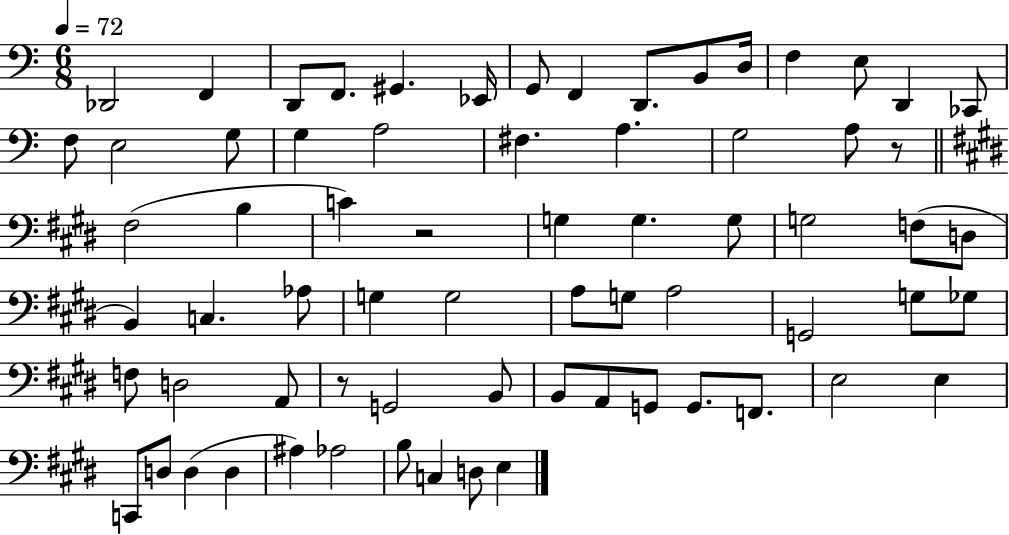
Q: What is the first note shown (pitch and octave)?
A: Db2